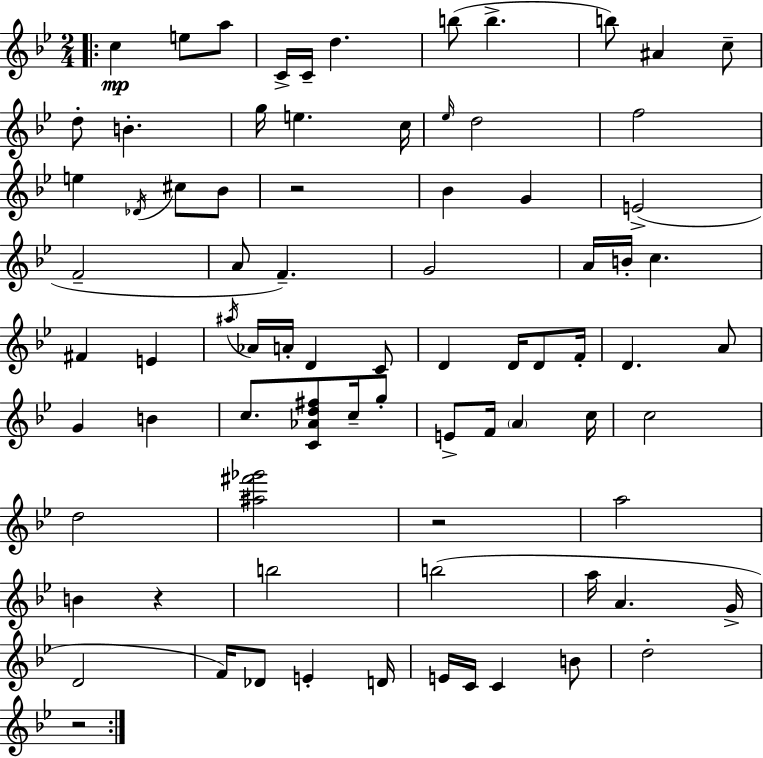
C5/q E5/e A5/e C4/s C4/s D5/q. B5/e B5/q. B5/e A#4/q C5/e D5/e B4/q. G5/s E5/q. C5/s {Eb5/s} D5/h F5/h E5/q {Db4/s} C#5/e Bb4/e R/h Bb4/q G4/q E4/h F4/h A4/e F4/q. G4/h A4/s B4/s C5/q. F#4/q E4/q {A#5/s} Ab4/s A4/s D4/q C4/e D4/q D4/s D4/e F4/s D4/q. A4/e G4/q B4/q C5/e. [C4,Ab4,D5,F#5]/e C5/s G5/e E4/e F4/s A4/q C5/s C5/h D5/h [A#5,F#6,Gb6]/h R/h A5/h B4/q R/q B5/h B5/h A5/s A4/q. G4/s D4/h F4/s Db4/e E4/q D4/s E4/s C4/s C4/q B4/e D5/h R/h